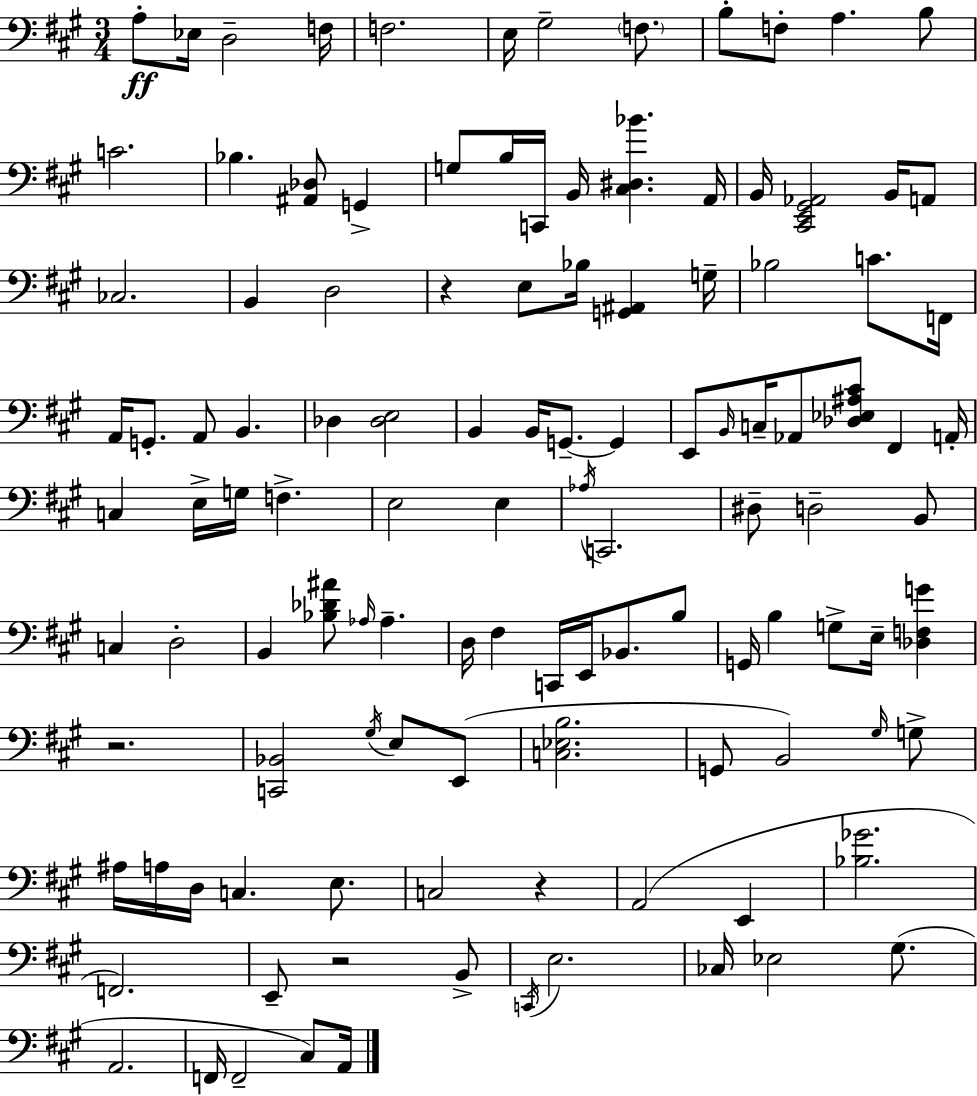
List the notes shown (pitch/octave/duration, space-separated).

A3/e Eb3/s D3/h F3/s F3/h. E3/s G#3/h F3/e. B3/e F3/e A3/q. B3/e C4/h. Bb3/q. [A#2,Db3]/e G2/q G3/e B3/s C2/s B2/s [C#3,D#3,Bb4]/q. A2/s B2/s [C#2,E2,G#2,Ab2]/h B2/s A2/e Cb3/h. B2/q D3/h R/q E3/e Bb3/s [G2,A#2]/q G3/s Bb3/h C4/e. F2/s A2/s G2/e. A2/e B2/q. Db3/q [Db3,E3]/h B2/q B2/s G2/e. G2/q E2/e {B2/s} C3/s Ab2/e [Db3,Eb3,A#3,C#4]/e F#2/q A2/s C3/q E3/s G3/s F3/q. E3/h E3/q {Ab3/s} C2/h. D#3/e D3/h B2/e C3/q D3/h B2/q [Bb3,Db4,A#4]/e {Ab3/s} Ab3/q. D3/s F#3/q C2/s E2/s Bb2/e. B3/e G2/s B3/q G3/e E3/s [Db3,F3,G4]/q R/h. [C2,Bb2]/h {G#3/s} E3/e E2/e [C3,Eb3,B3]/h. G2/e B2/h {G#3/s} G3/e A#3/s A3/s D3/s C3/q. E3/e. C3/h R/q A2/h E2/q [Bb3,Gb4]/h. F2/h. E2/e R/h B2/e {C2/s} E3/h. Cb3/s Eb3/h G#3/e. A2/h. F2/s F2/h C#3/e A2/s